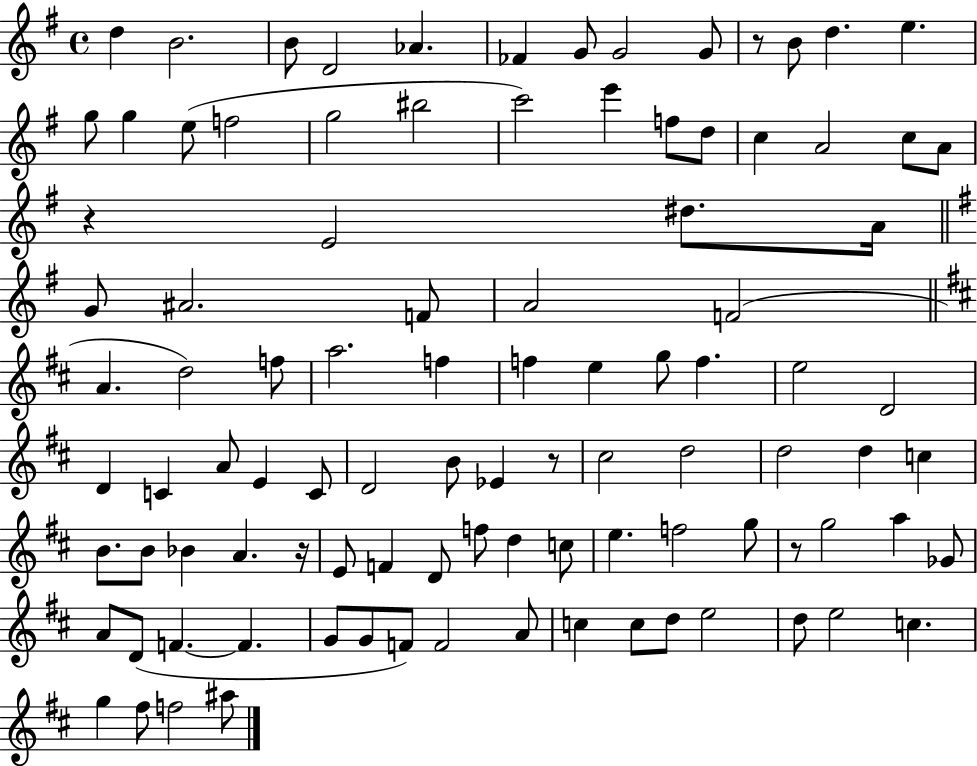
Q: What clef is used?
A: treble